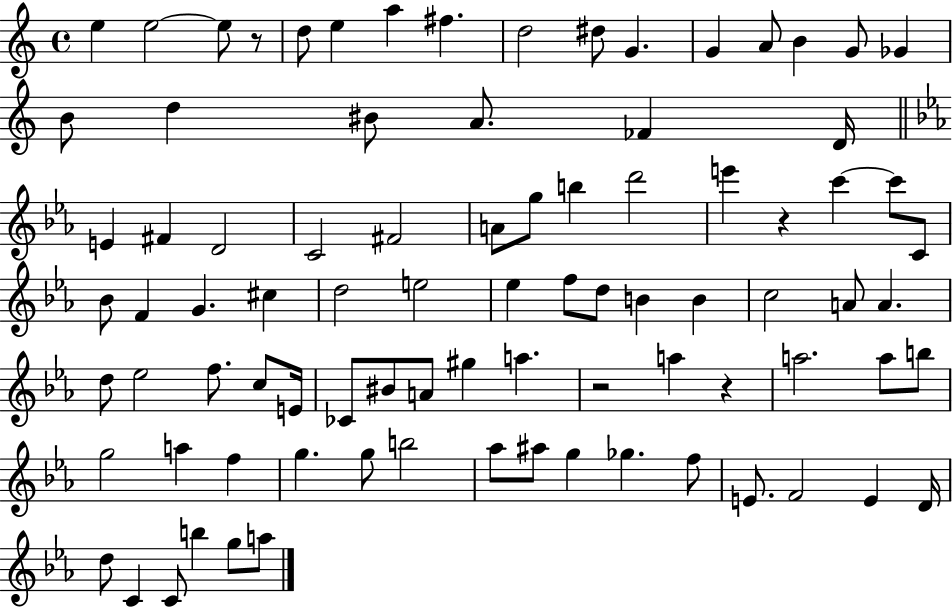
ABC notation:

X:1
T:
M:C
L:1/8
K:C
e2 e4- e z | d e2 a2 ^f3 | d4 ^d G3 | G2 A B2 G _G2 |
B d2 ^B A3/2 _F2 D/2 ||
K:Cm
=E2 ^F2 D4 | C4 ^F4 | =A g =b2 d'4 | =e'2 z2 c'2- c' C |
B F2 G3 ^c2 | d4 =e4 | e2 f d =B2 =B2 | c4 =A =A3 |
d e4 f3/2 c =E/2 | _C ^B =A ^g2 =a3 | z4 =a2 z2 | =a6 =a =b |
g4 =a2 f2 | g3 g =b4 | a ^a g2 _g3 f | =E3/2 F4 =E2 D/2 |
d C2 C =b2 g =a |]